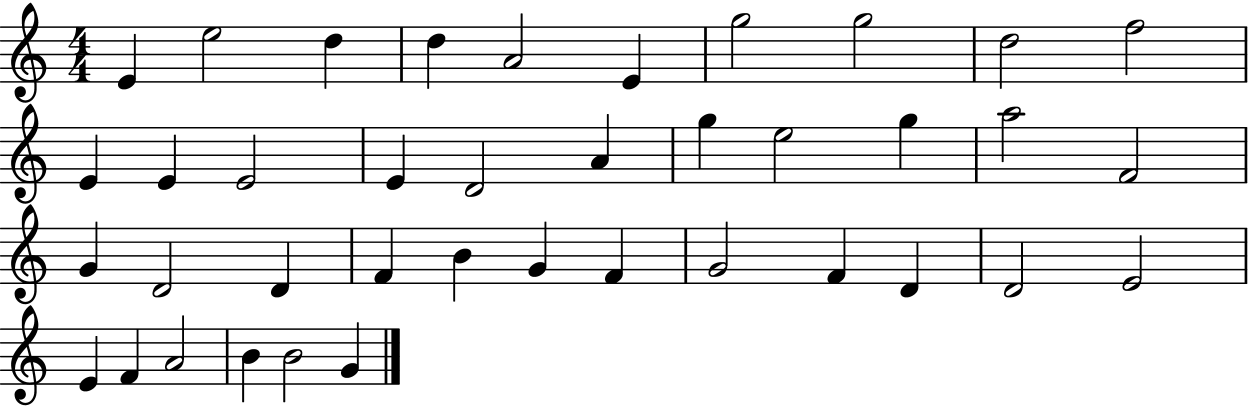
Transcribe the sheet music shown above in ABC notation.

X:1
T:
M:4/4
L:1/8
K:C
E2 e4 d2 | d2 A4 E2 | g4 g4 | d4 f4 |
E2 E2 E4 | E2 D4 A2 | g2 e4 g2 | a4 F4 |
G2 D4 D2 | F2 B2 G2 F2 | G4 F2 D2 | D4 E4 |
E2 F2 A4 | B2 B4 G2 |]